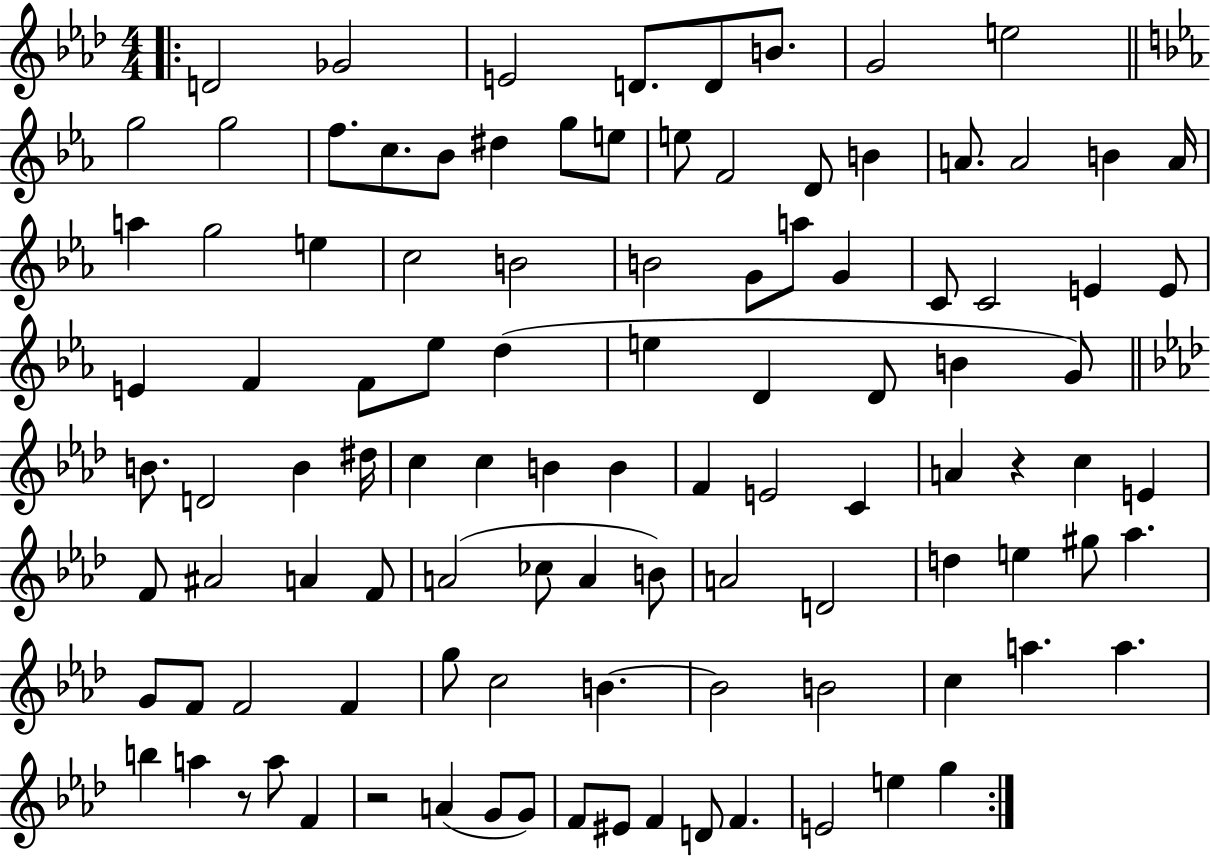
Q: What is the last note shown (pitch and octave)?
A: G5